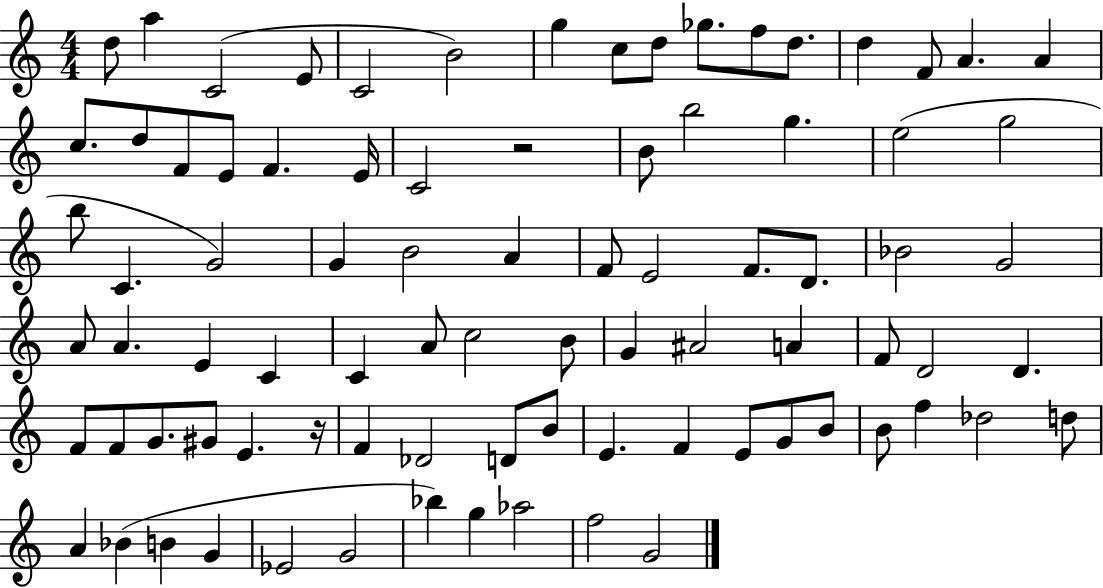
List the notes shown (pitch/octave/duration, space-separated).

D5/e A5/q C4/h E4/e C4/h B4/h G5/q C5/e D5/e Gb5/e. F5/e D5/e. D5/q F4/e A4/q. A4/q C5/e. D5/e F4/e E4/e F4/q. E4/s C4/h R/h B4/e B5/h G5/q. E5/h G5/h B5/e C4/q. G4/h G4/q B4/h A4/q F4/e E4/h F4/e. D4/e. Bb4/h G4/h A4/e A4/q. E4/q C4/q C4/q A4/e C5/h B4/e G4/q A#4/h A4/q F4/e D4/h D4/q. F4/e F4/e G4/e. G#4/e E4/q. R/s F4/q Db4/h D4/e B4/e E4/q. F4/q E4/e G4/e B4/e B4/e F5/q Db5/h D5/e A4/q Bb4/q B4/q G4/q Eb4/h G4/h Bb5/q G5/q Ab5/h F5/h G4/h